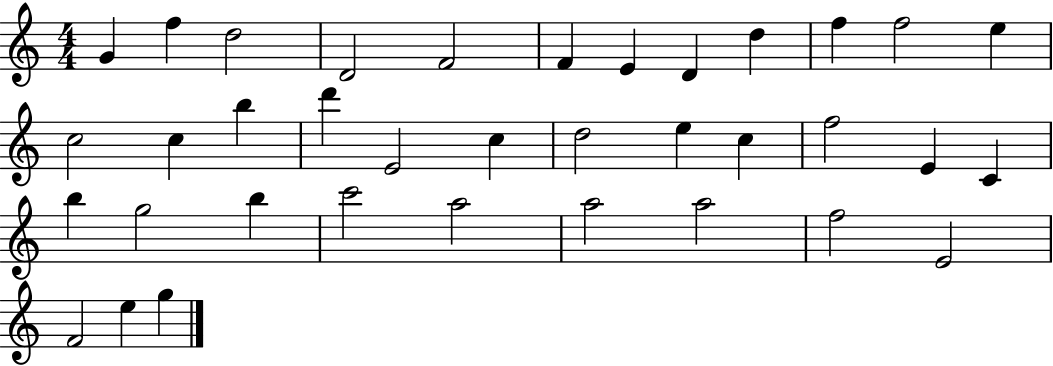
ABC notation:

X:1
T:
M:4/4
L:1/8
K:C
G2 f2 d4 | D4 F4 | F2 E2 D2 d2 | f2 f4 e2 |
c4 c2 b2 | d'2 E4 c2 | d4 e2 c2 | f4 E2 C2 |
b2 g4 b2 | c'4 a4 | a4 a4 | f4 E4 |
F4 e2 g2 |]